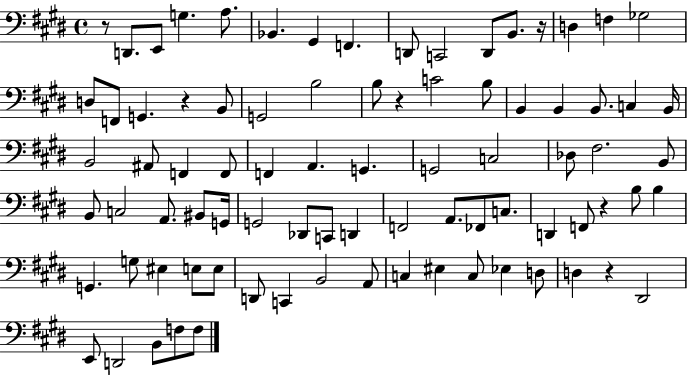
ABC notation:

X:1
T:
M:C
L:1/8
K:E clef=bass
z =D,,3/2 E,, =G,3 A,3/2 | _B,,3 G,,2 =F,,3 | =D,, =C,,4 =D,, B,,3/2 z/2 | =D,2 =F,2 _G,4 |
=D, =F,, =G,,3 z2 B,, | =G,,4 B,4 | B, z2 =C4 B, | B,,2 B,,2 B,,3/2 =C,2 B,,/2 |
B,,4 ^A,, =F,,2 =F,, | =F,,2 A,,3 =G,,3 | =G,,4 =C,4 | _D, F,6 B,, |
B,, =C,4 A,,3/2 ^B,, =G,,/2 | =G,,4 _D,, =C,, =D,,2 | =F,,4 A,,3/2 _F,, =C,3/2 | =D,,2 =F,, z2 B, B,2 |
=G,,3 =G, ^E,2 =E, =E, | =D,, =C,,2 B,,4 A,, | =C,2 ^E,2 =C, _E,2 =D, | =D,2 z2 ^D,,4 |
E,, =D,,4 B,, =F, =F, |]